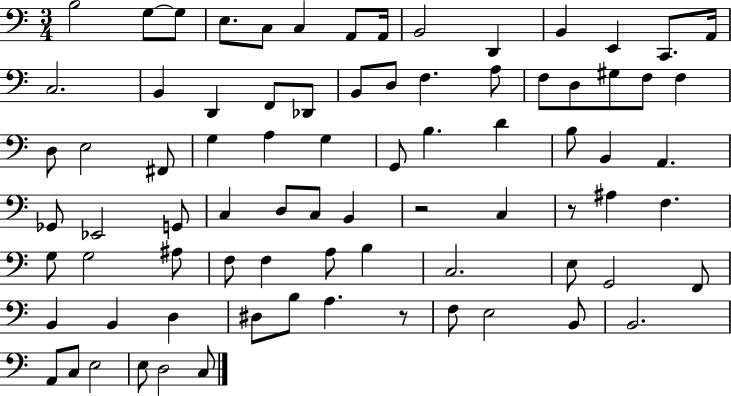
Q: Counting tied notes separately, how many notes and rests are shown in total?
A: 80